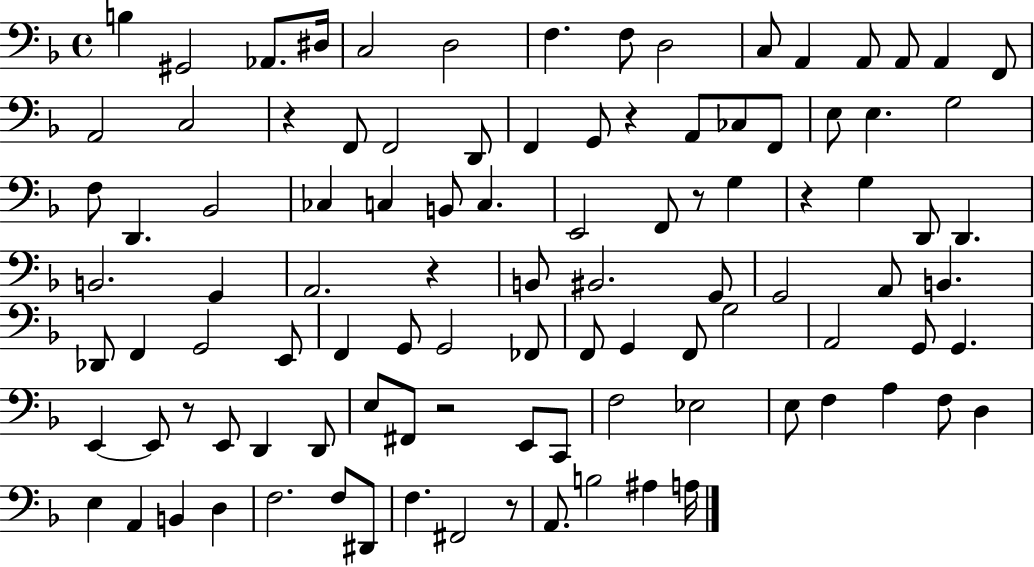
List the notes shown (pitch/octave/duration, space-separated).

B3/q G#2/h Ab2/e. D#3/s C3/h D3/h F3/q. F3/e D3/h C3/e A2/q A2/e A2/e A2/q F2/e A2/h C3/h R/q F2/e F2/h D2/e F2/q G2/e R/q A2/e Cb3/e F2/e E3/e E3/q. G3/h F3/e D2/q. Bb2/h Cb3/q C3/q B2/e C3/q. E2/h F2/e R/e G3/q R/q G3/q D2/e D2/q. B2/h. G2/q A2/h. R/q B2/e B#2/h. G2/e G2/h A2/e B2/q. Db2/e F2/q G2/h E2/e F2/q G2/e G2/h Fb2/e F2/e G2/q F2/e G3/h A2/h G2/e G2/q. E2/q E2/e R/e E2/e D2/q D2/e E3/e F#2/e R/h E2/e C2/e F3/h Eb3/h E3/e F3/q A3/q F3/e D3/q E3/q A2/q B2/q D3/q F3/h. F3/e D#2/e F3/q. F#2/h R/e A2/e. B3/h A#3/q A3/s